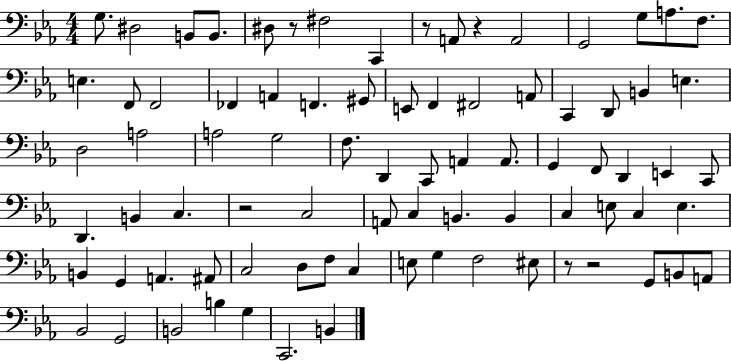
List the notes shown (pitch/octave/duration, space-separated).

G3/e. D#3/h B2/e B2/e. D#3/e R/e F#3/h C2/q R/e A2/e R/q A2/h G2/h G3/e A3/e. F3/e. E3/q. F2/e F2/h Fb2/q A2/q F2/q. G#2/e E2/e F2/q F#2/h A2/e C2/q D2/e B2/q E3/q. D3/h A3/h A3/h G3/h F3/e. D2/q C2/e A2/q A2/e. G2/q F2/e D2/q E2/q C2/e D2/q. B2/q C3/q. R/h C3/h A2/e C3/q B2/q. B2/q C3/q E3/e C3/q E3/q. B2/q G2/q A2/q. A#2/e C3/h D3/e F3/e C3/q E3/e G3/q F3/h E#3/e R/e R/h G2/e B2/e A2/e Bb2/h G2/h B2/h B3/q G3/q C2/h. B2/q